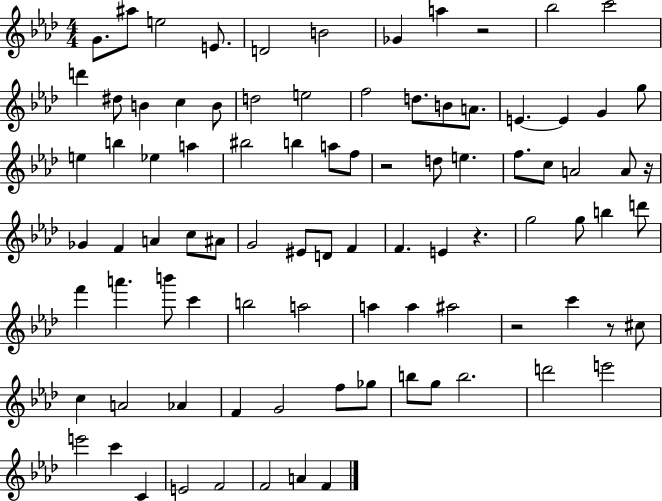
X:1
T:
M:4/4
L:1/8
K:Ab
G3/2 ^a =e4 =E3/2 | =D4 =B4 | _G2 =a2 z4 | b4 c'4 |
=d'2 ^d =B2 c2 =B | =d4 =e4 | f4 =d3/2 =B =A3/2 | =E3- =E2 G2 g |
=e2 =b2 _e2 =a2 | ^b4 =b2 =a f | z4 =d =e3 | f3/2 c =A4 =A z/2 |
_G2 F2 =A2 c ^A | G4 ^E =D F2 | F3 =E2 z3 | g4 g =b2 =d' |
f'2 =a'3 =b' c'2 | =b4 =a4 | =a2 =a2 ^a4 | z4 c'2 z ^c |
c2 =A4 _A2 | F2 G4 f _g | =b g =b6 | =d'4 =e'4 |
=e'4 c'2 C2 | =E4 F4 | F4 =A2 F2 |]